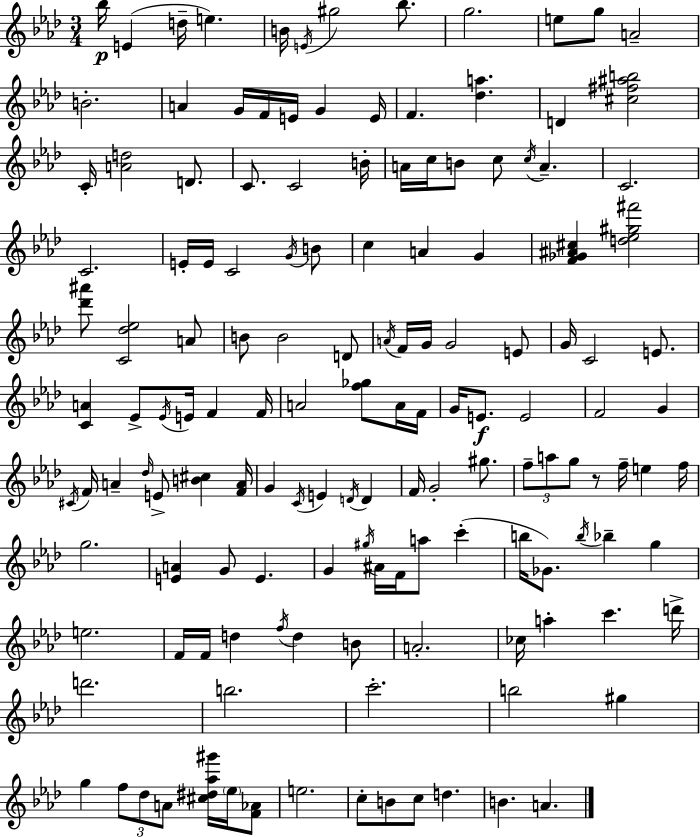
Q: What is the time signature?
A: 3/4